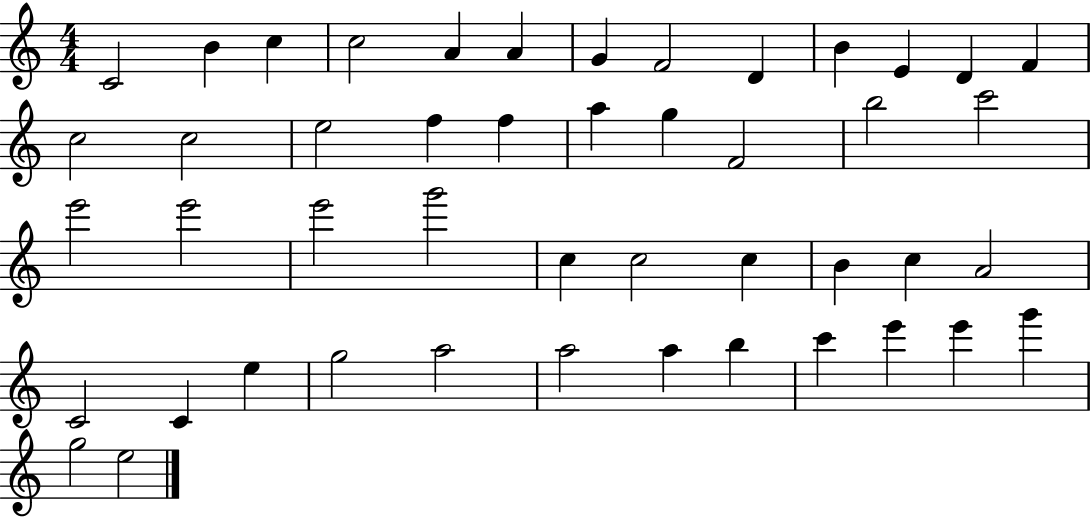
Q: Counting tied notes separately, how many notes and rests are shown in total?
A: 47